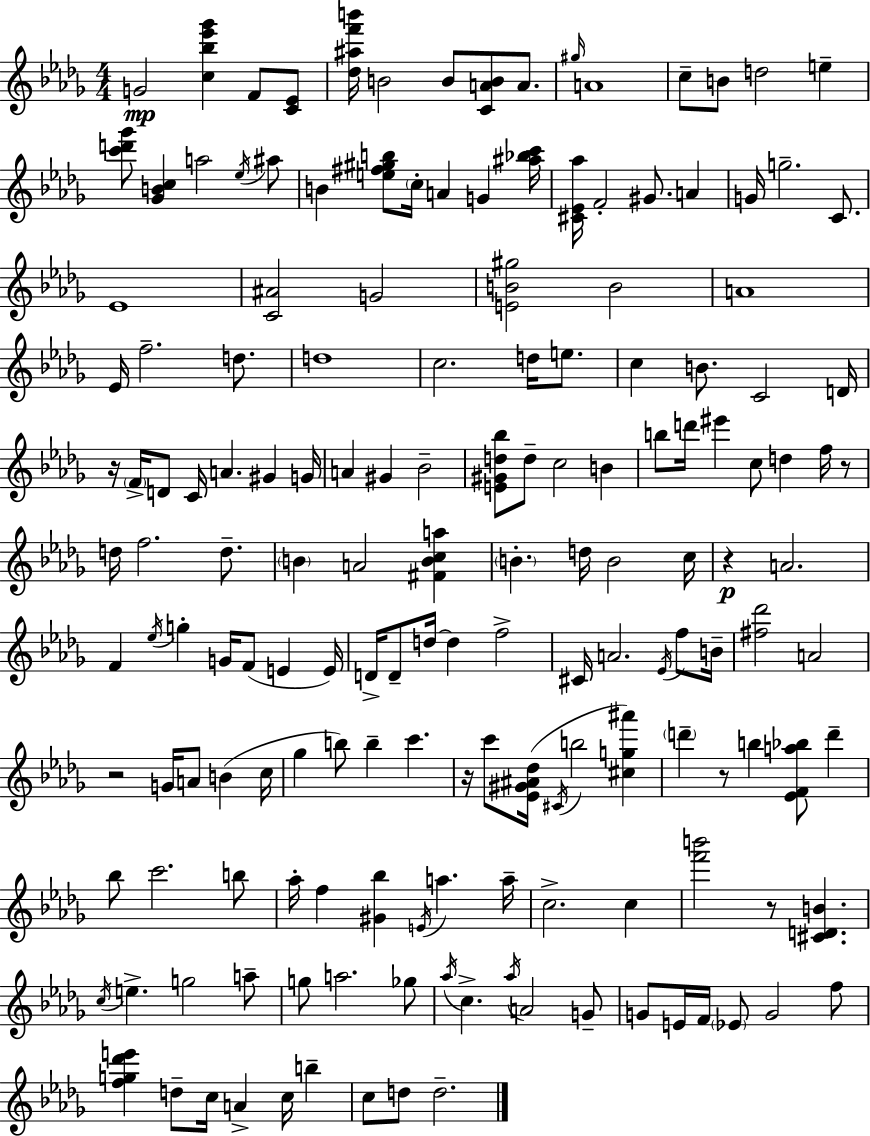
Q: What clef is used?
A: treble